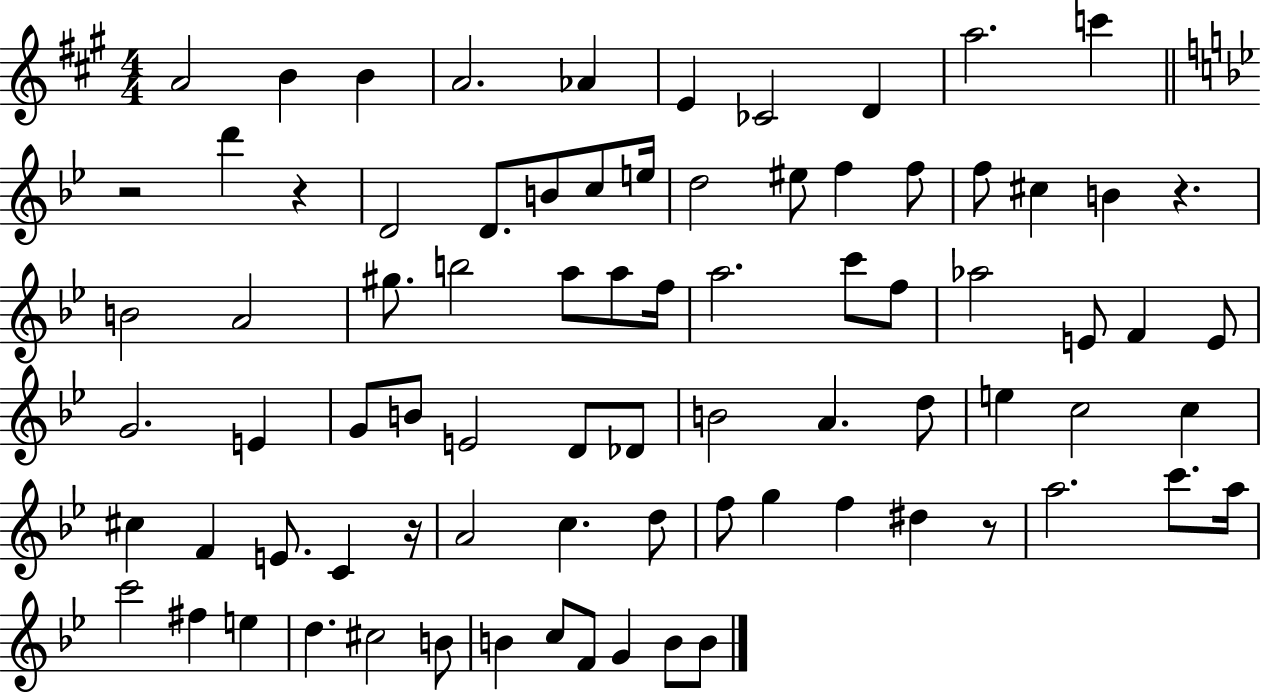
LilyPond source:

{
  \clef treble
  \numericTimeSignature
  \time 4/4
  \key a \major
  a'2 b'4 b'4 | a'2. aes'4 | e'4 ces'2 d'4 | a''2. c'''4 | \break \bar "||" \break \key bes \major r2 d'''4 r4 | d'2 d'8. b'8 c''8 e''16 | d''2 eis''8 f''4 f''8 | f''8 cis''4 b'4 r4. | \break b'2 a'2 | gis''8. b''2 a''8 a''8 f''16 | a''2. c'''8 f''8 | aes''2 e'8 f'4 e'8 | \break g'2. e'4 | g'8 b'8 e'2 d'8 des'8 | b'2 a'4. d''8 | e''4 c''2 c''4 | \break cis''4 f'4 e'8. c'4 r16 | a'2 c''4. d''8 | f''8 g''4 f''4 dis''4 r8 | a''2. c'''8. a''16 | \break c'''2 fis''4 e''4 | d''4. cis''2 b'8 | b'4 c''8 f'8 g'4 b'8 b'8 | \bar "|."
}